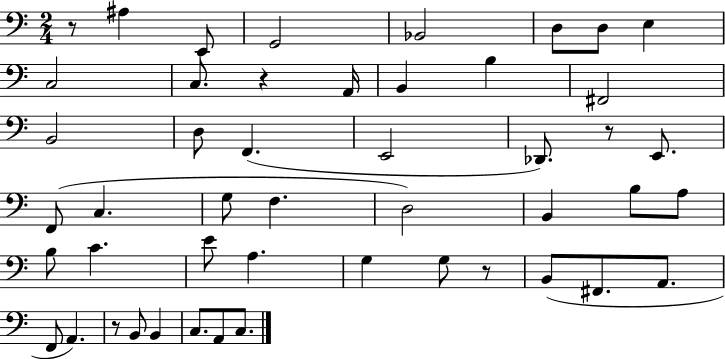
{
  \clef bass
  \numericTimeSignature
  \time 2/4
  \key c \major
  r8 ais4 e,8 | g,2 | bes,2 | d8 d8 e4 | \break c2 | c8. r4 a,16 | b,4 b4 | fis,2 | \break b,2 | d8 f,4.( | e,2 | des,8.) r8 e,8. | \break f,8( c4. | g8 f4. | d2) | b,4 b8 a8 | \break b8 c'4. | e'8 a4. | g4 g8 r8 | b,8( fis,8. a,8. | \break f,8 a,4.) | r8 b,8 b,4 | c8. a,8 c8. | \bar "|."
}